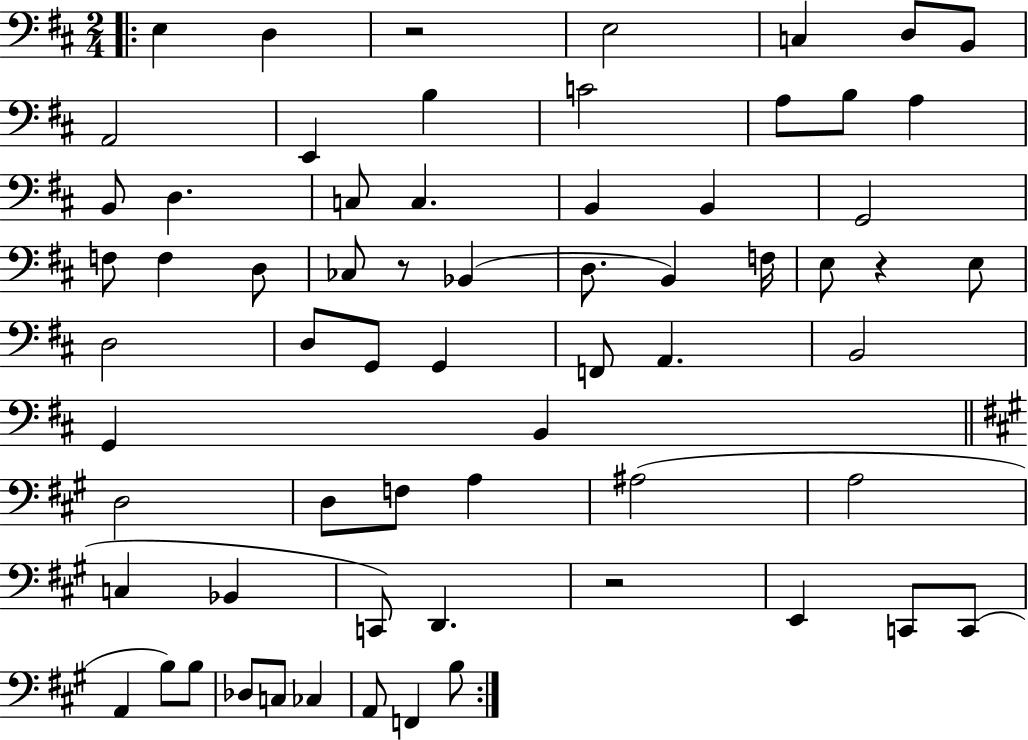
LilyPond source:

{
  \clef bass
  \numericTimeSignature
  \time 2/4
  \key d \major
  \repeat volta 2 { \bar ".|:" e4 d4 | r2 | e2 | c4 d8 b,8 | \break a,2 | e,4 b4 | c'2 | a8 b8 a4 | \break b,8 d4. | c8 c4. | b,4 b,4 | g,2 | \break f8 f4 d8 | ces8 r8 bes,4( | d8. b,4) f16 | e8 r4 e8 | \break d2 | d8 g,8 g,4 | f,8 a,4. | b,2 | \break g,4 b,4 | \bar "||" \break \key a \major d2 | d8 f8 a4 | ais2( | a2 | \break c4 bes,4 | c,8) d,4. | r2 | e,4 c,8 c,8( | \break a,4 b8) b8 | des8 c8 ces4 | a,8 f,4 b8 | }
}